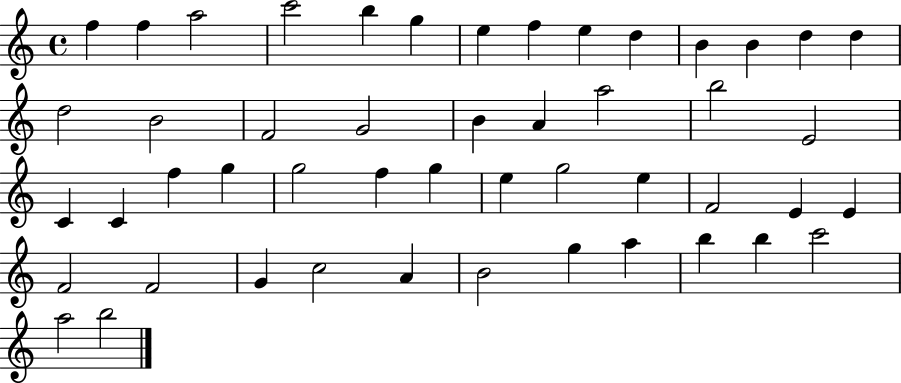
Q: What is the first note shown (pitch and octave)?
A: F5